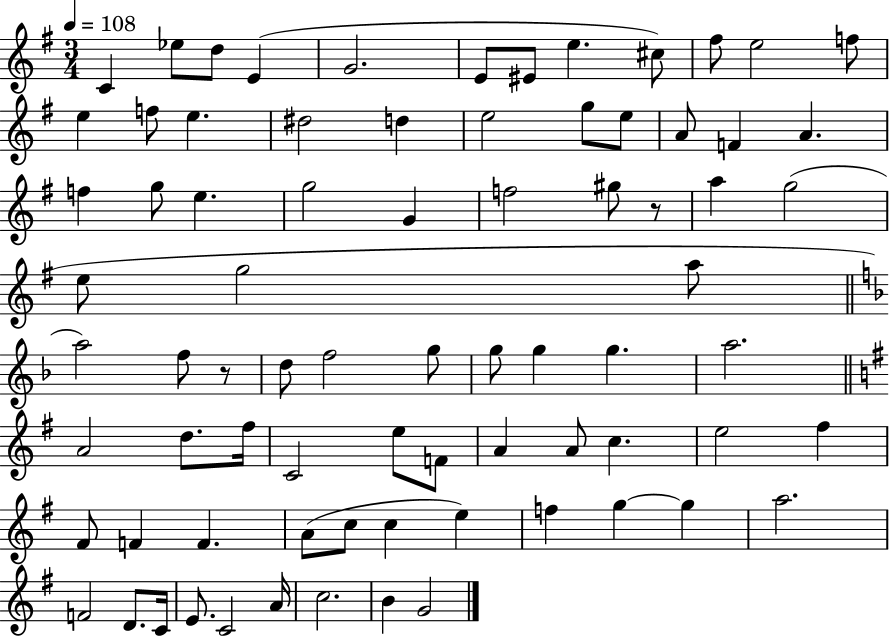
X:1
T:
M:3/4
L:1/8
Q:1/4=108
K:G
C2 _e d (=E2 | G6 | E ^E =e3 ^c) | f e4 =f |
e2 =f e3 | ^d4 =d2 | e4 g e | A =F2 A3 |
=f2 g e3 | g4 G2 | =f4 ^g z | a2 (g4 |
e g4 a ||
K:F
a4) f z | d f4 g | g g2 g3 | a6 ||
K:G
A4 d3/2 f/2 | C4 e =F | A2 A c3 | e4 f2 |
F =F2 =F3 | (A c c2 e2) | =f2 g2- g2 | a6 |
=F4 D3/2 C/2 | E3/2 C4 A/2 | c6 | B2 G4 |]